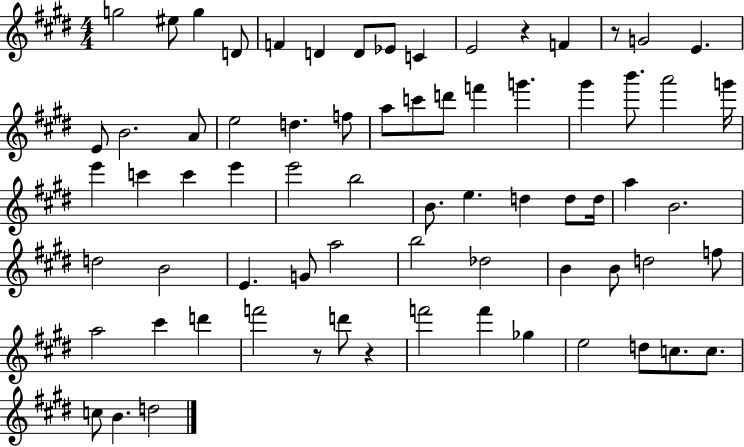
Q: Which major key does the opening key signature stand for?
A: E major